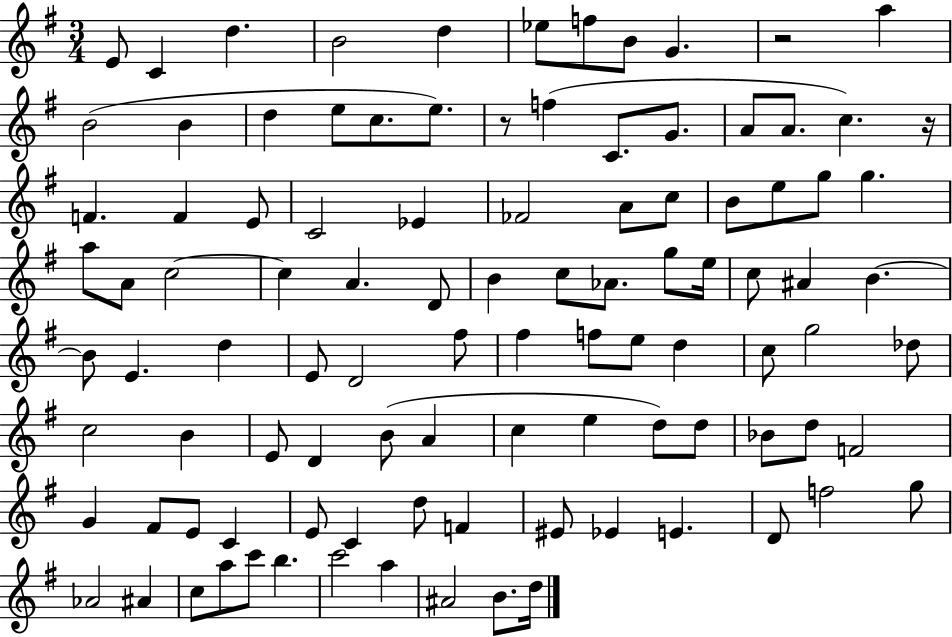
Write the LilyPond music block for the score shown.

{
  \clef treble
  \numericTimeSignature
  \time 3/4
  \key g \major
  e'8 c'4 d''4. | b'2 d''4 | ees''8 f''8 b'8 g'4. | r2 a''4 | \break b'2( b'4 | d''4 e''8 c''8. e''8.) | r8 f''4( c'8. g'8. | a'8 a'8. c''4.) r16 | \break f'4. f'4 e'8 | c'2 ees'4 | fes'2 a'8 c''8 | b'8 e''8 g''8 g''4. | \break a''8 a'8 c''2~ | c''4 a'4. d'8 | b'4 c''8 aes'8. g''8 e''16 | c''8 ais'4 b'4.~ | \break b'8 e'4. d''4 | e'8 d'2 fis''8 | fis''4 f''8 e''8 d''4 | c''8 g''2 des''8 | \break c''2 b'4 | e'8 d'4 b'8( a'4 | c''4 e''4 d''8) d''8 | bes'8 d''8 f'2 | \break g'4 fis'8 e'8 c'4 | e'8 c'4 d''8 f'4 | eis'8 ees'4 e'4. | d'8 f''2 g''8 | \break aes'2 ais'4 | c''8 a''8 c'''8 b''4. | c'''2 a''4 | ais'2 b'8. d''16 | \break \bar "|."
}